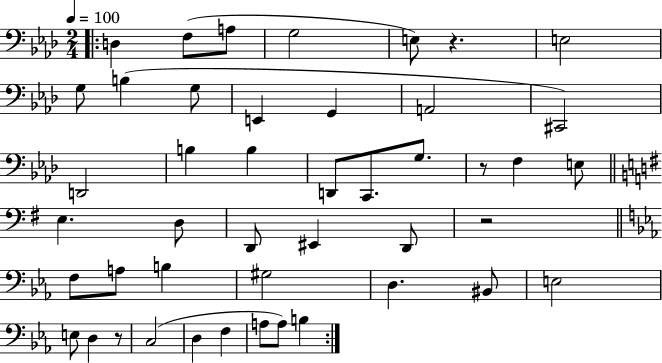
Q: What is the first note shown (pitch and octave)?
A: D3